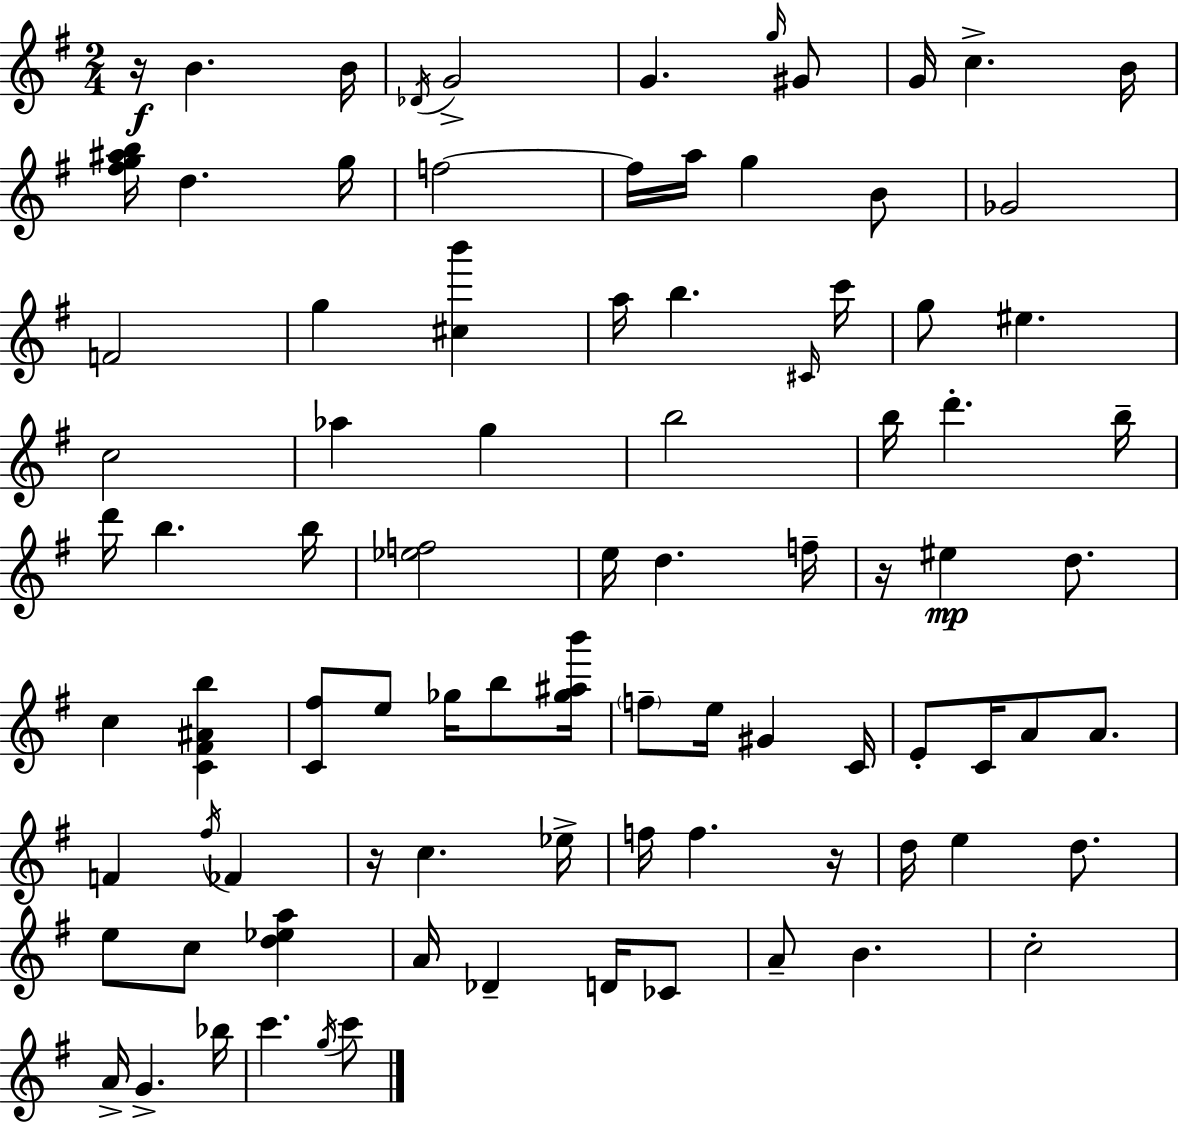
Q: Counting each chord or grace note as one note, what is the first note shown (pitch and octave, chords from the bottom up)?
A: B4